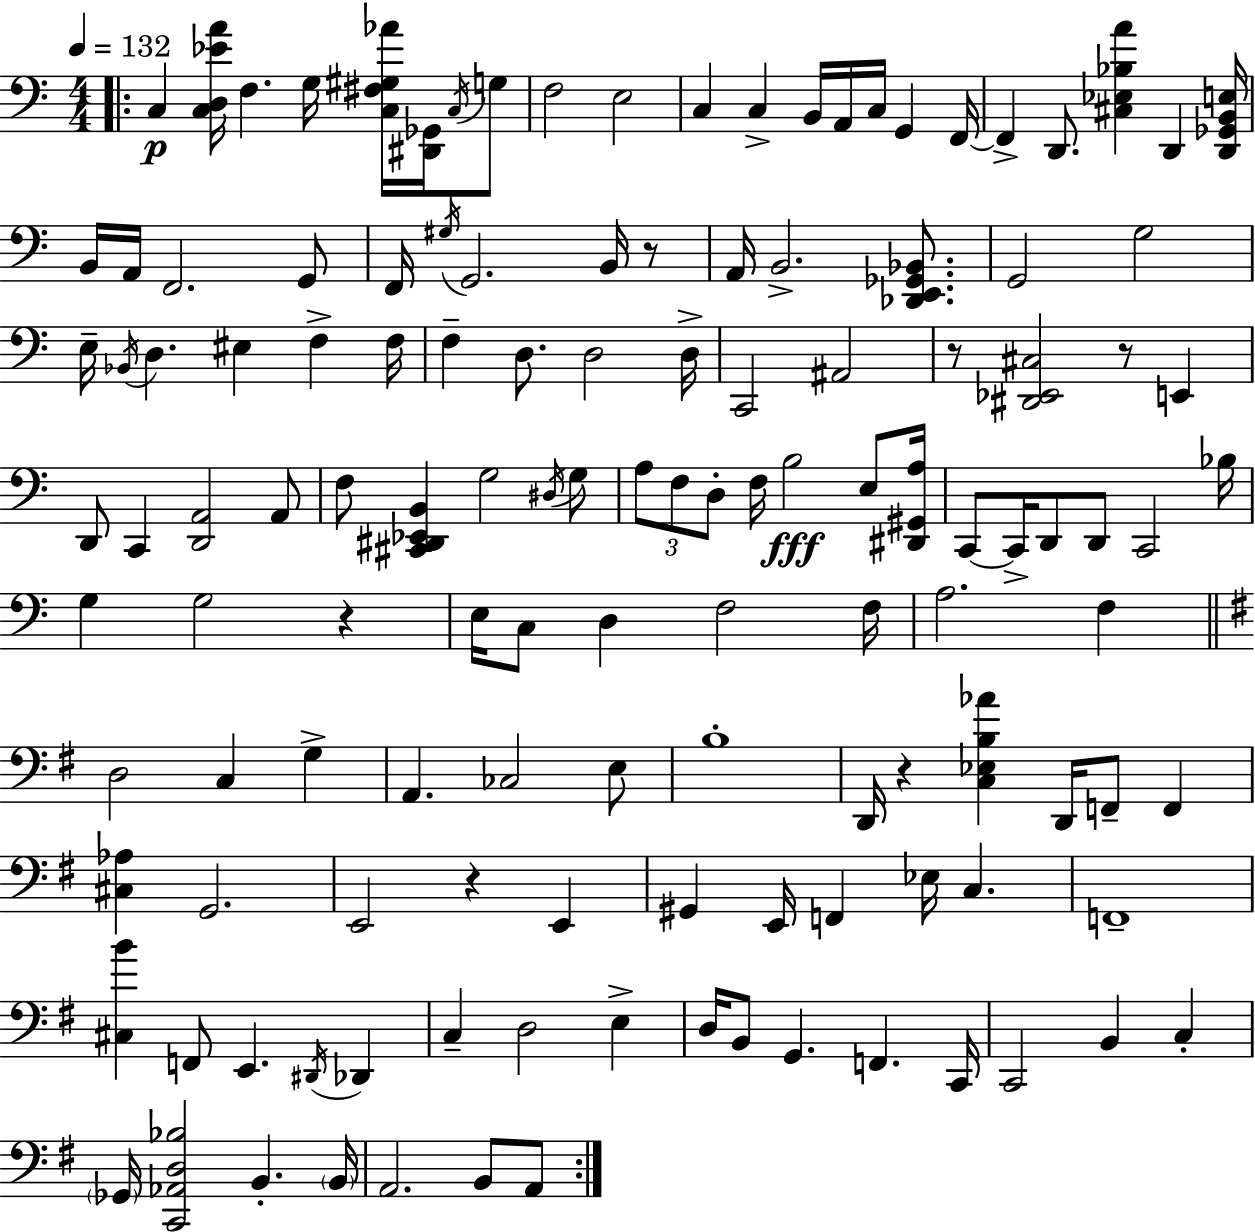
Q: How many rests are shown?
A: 6